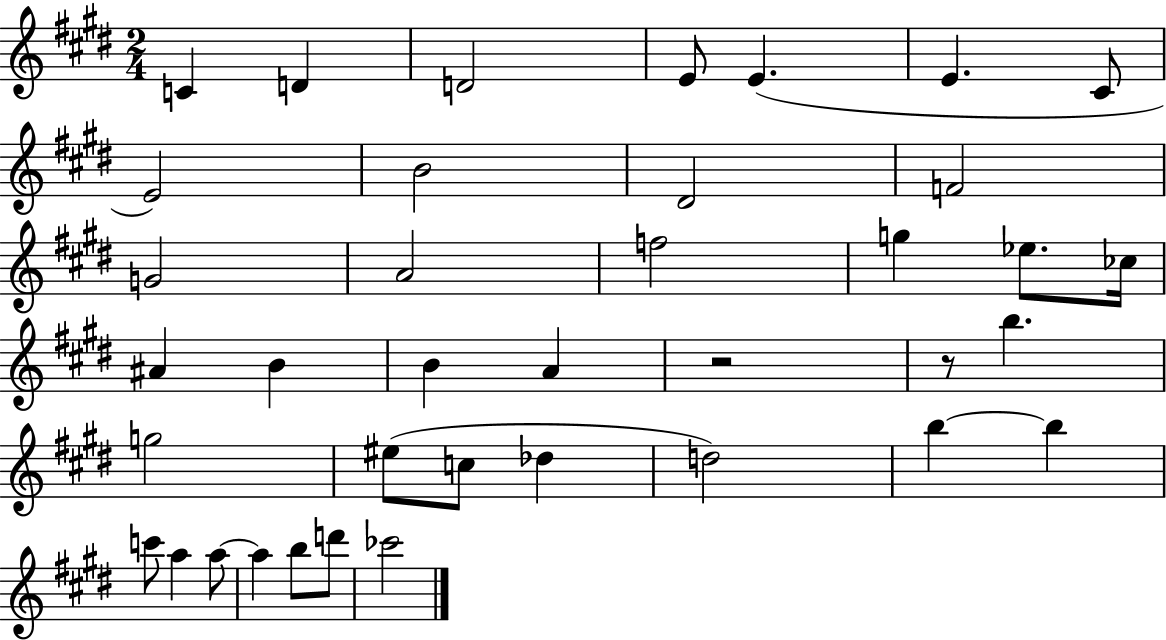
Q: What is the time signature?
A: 2/4